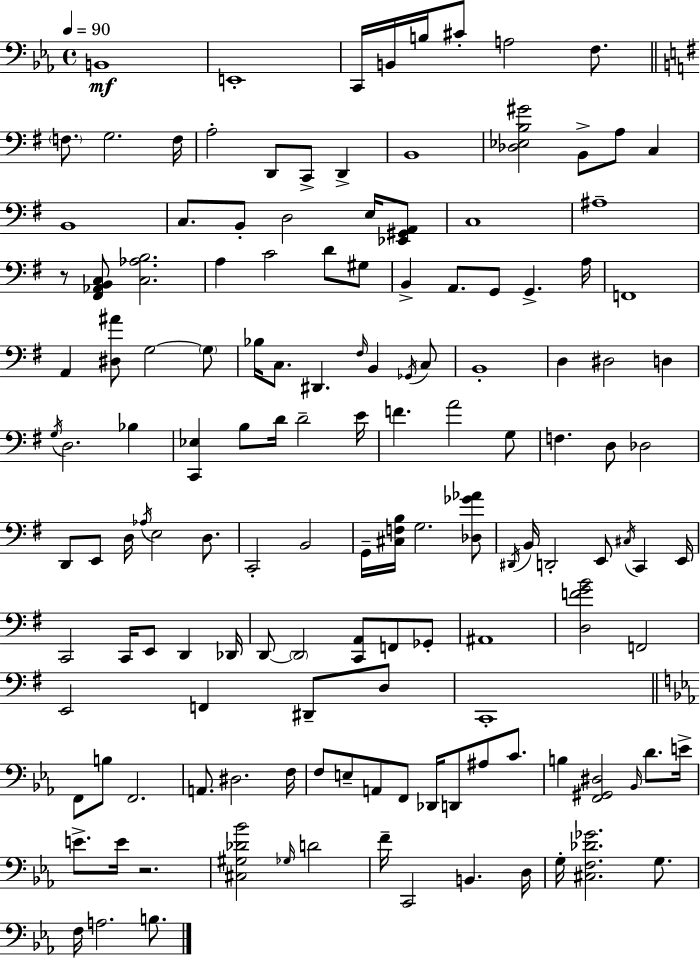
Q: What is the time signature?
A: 4/4